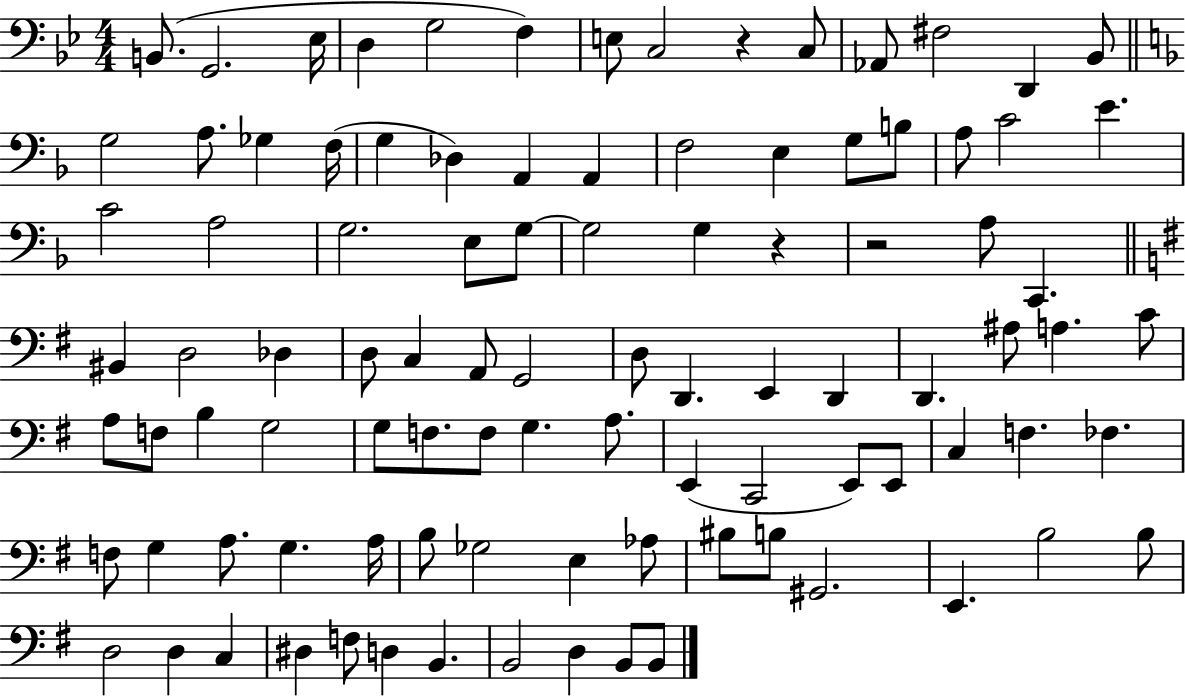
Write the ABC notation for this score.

X:1
T:
M:4/4
L:1/8
K:Bb clef=bass
(=B,,3/2 G,,6 E,/2 | D,2 G,4 F,2) | =E, C,4 z2 C, | _A,, ^F,4 D,,2 B,, ||
K:F clef=bass
G,4 A,3/2 _G,2 (F,/2 | G,2 _D,2) A,,2 A,,2 | F,4 E,2 G, =B, | A, C4 E3 |
C4 A,4 | G,6 E, G,- | G,4 G,2 z2 | z4 A, C,,3 ||
K:Em clef=bass
^B,,2 D,4 _D,2 | D, C,2 A,, G,,4 | D, D,,3 E,,2 D,,2 | D,,3 ^A, =A,3 C |
A, =F, B,2 G,4 | G, =F,3/2 =F, G,3 A,3/2 | (E,,2 C,,4 E,,) E,, | C,2 =F,3 _F,3 |
=F, G,2 A,3/2 G,3 A,/2 | B, _G,4 E,2 _A, | ^B, =B, ^G,,6 | E,,3 B,4 B, |
D,4 D,2 C,2 | ^D,2 =F, =D,2 B,,3 | B,,4 D,2 B,, B,, |]